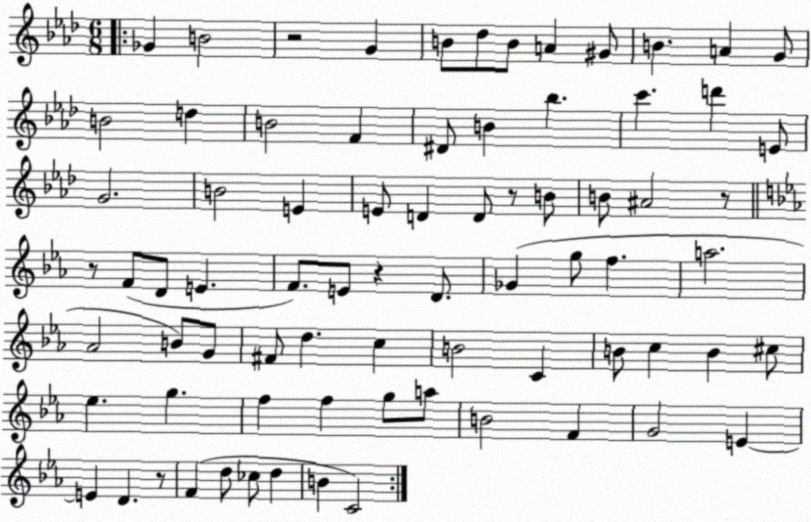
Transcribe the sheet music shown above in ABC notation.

X:1
T:
M:6/8
L:1/8
K:Ab
|: _G2 =B4 | z4 G2 | =B d =B =A2 ^G | =B3 =A2 G |
=B4 =d2 | =B4 F2 | ^D =B2 _b3 | c'3 =d'2 =E |
G6 | =B4 =E2 | =E =D2 =D z =B | =B ^A4 z ||
K:Cm
z (F D =E3 | F3/2) =E z2 D3/2 | (_G2 =g f3 | =a6 |
A4 =B) G | ^F d3 c2 | =B4 C2 | =B c2 =B2 ^c |
e3 g3 | f2 f2 g =a | =B4 F2 | G4 =E2- |
=E2 D3 z | (F2 d _c d2 | =B2 C4) :|